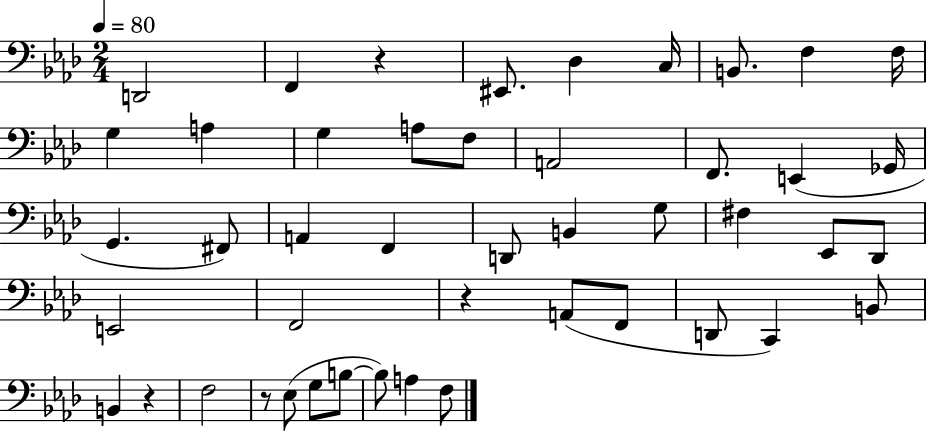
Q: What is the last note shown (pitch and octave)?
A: F3